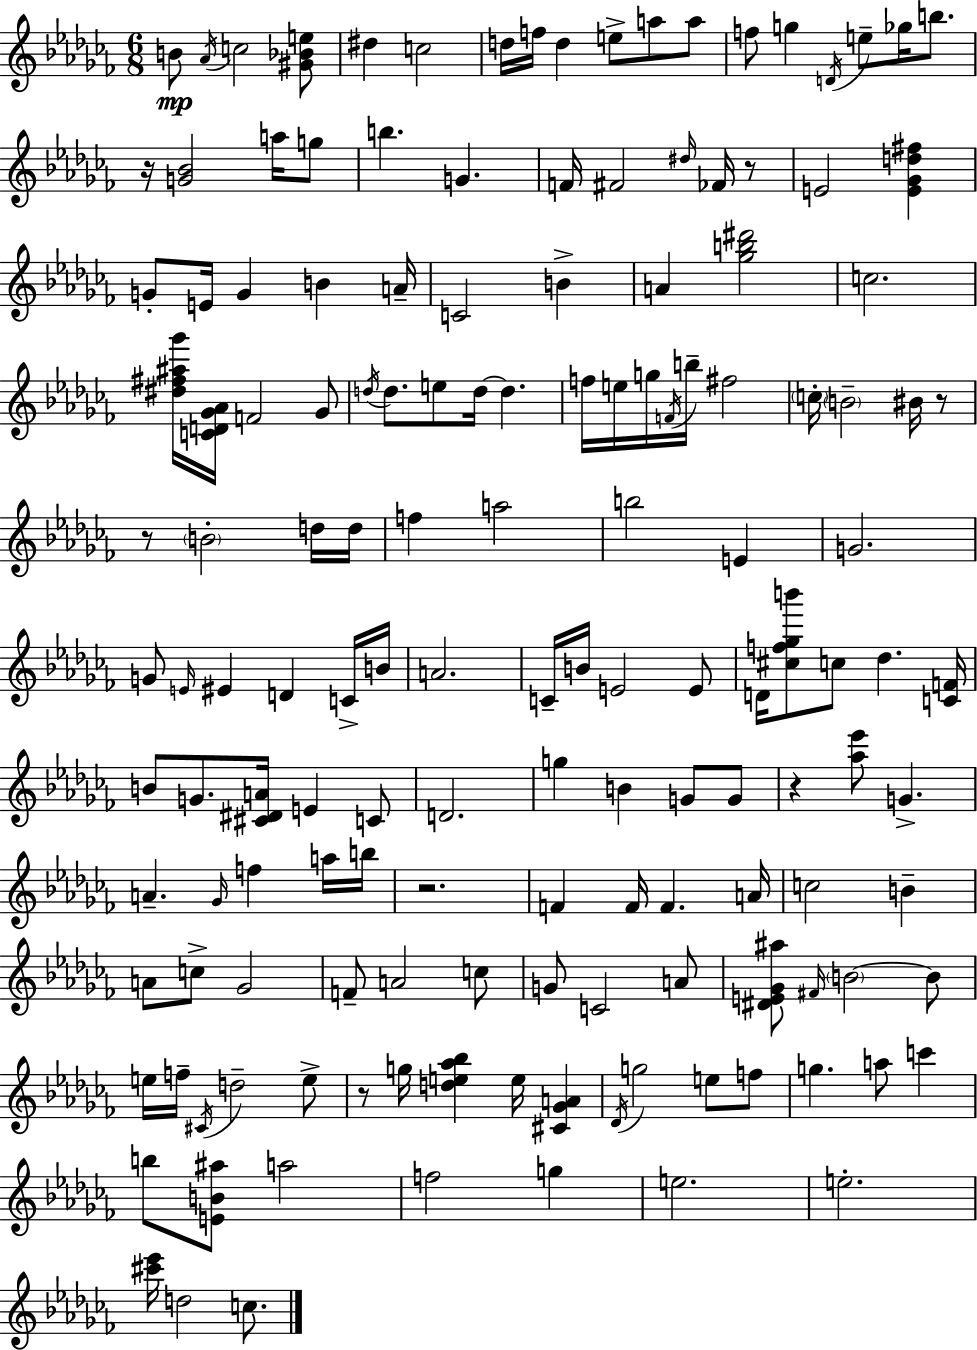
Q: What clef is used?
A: treble